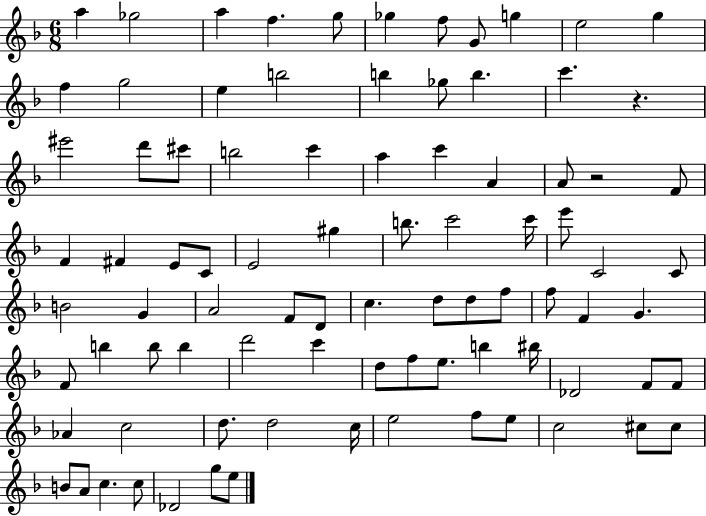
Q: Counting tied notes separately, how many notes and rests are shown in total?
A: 87